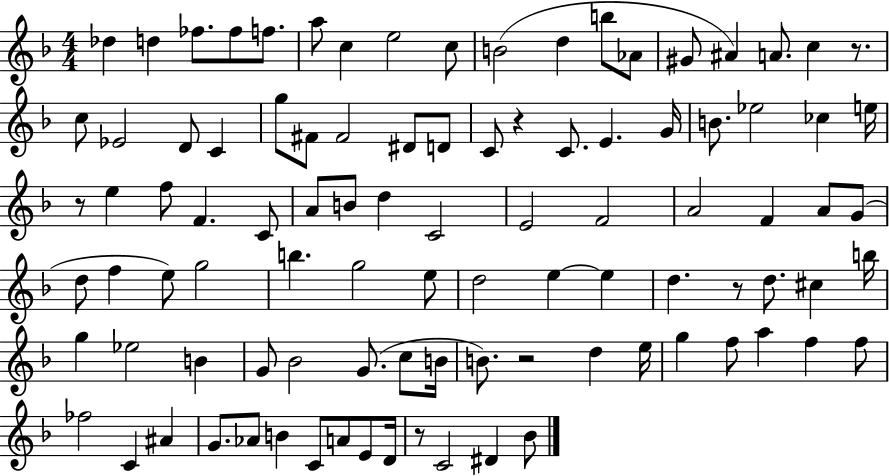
{
  \clef treble
  \numericTimeSignature
  \time 4/4
  \key f \major
  des''4 d''4 fes''8. fes''8 f''8. | a''8 c''4 e''2 c''8 | b'2( d''4 b''8 aes'8 | gis'8 ais'4) a'8. c''4 r8. | \break c''8 ees'2 d'8 c'4 | g''8 fis'8 fis'2 dis'8 d'8 | c'8 r4 c'8. e'4. g'16 | b'8. ees''2 ces''4 e''16 | \break r8 e''4 f''8 f'4. c'8 | a'8 b'8 d''4 c'2 | e'2 f'2 | a'2 f'4 a'8 g'8( | \break d''8 f''4 e''8) g''2 | b''4. g''2 e''8 | d''2 e''4~ e''4 | d''4. r8 d''8. cis''4 b''16 | \break g''4 ees''2 b'4 | g'8 bes'2 g'8.( c''8 b'16 | b'8.) r2 d''4 e''16 | g''4 f''8 a''4 f''4 f''8 | \break fes''2 c'4 ais'4 | g'8. aes'8 b'4 c'8 a'8 e'8 d'16 | r8 c'2 dis'4 bes'8 | \bar "|."
}